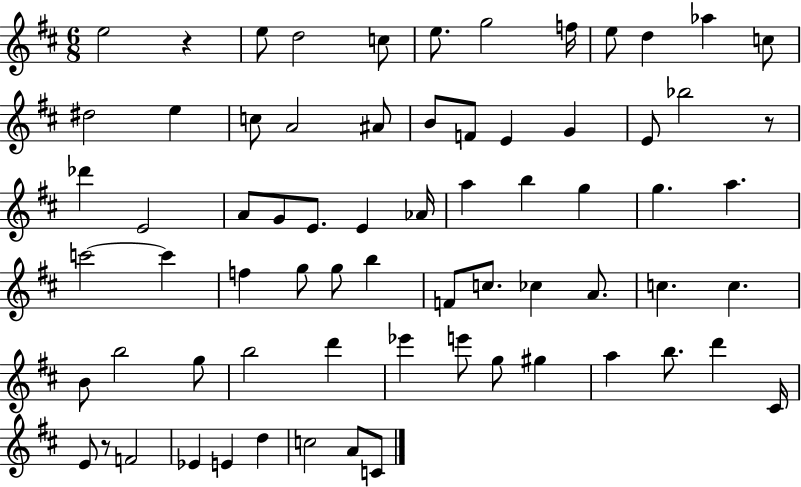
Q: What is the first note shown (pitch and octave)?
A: E5